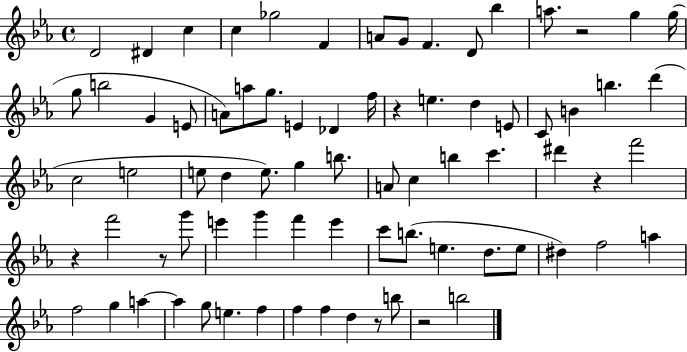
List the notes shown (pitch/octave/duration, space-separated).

D4/h D#4/q C5/q C5/q Gb5/h F4/q A4/e G4/e F4/q. D4/e Bb5/q A5/e. R/h G5/q G5/s G5/e B5/h G4/q E4/e A4/e A5/e G5/e. E4/q Db4/q F5/s R/q E5/q. D5/q E4/e C4/e B4/q B5/q. D6/q C5/h E5/h E5/e D5/q E5/e. G5/q B5/e. A4/e C5/q B5/q C6/q. D#6/q R/q F6/h R/q F6/h R/e G6/e E6/q G6/q F6/q E6/q C6/e B5/e. E5/q. D5/e. E5/e D#5/q F5/h A5/q F5/h G5/q A5/q A5/q G5/e E5/q. F5/q F5/q F5/q D5/q R/e B5/e R/h B5/h